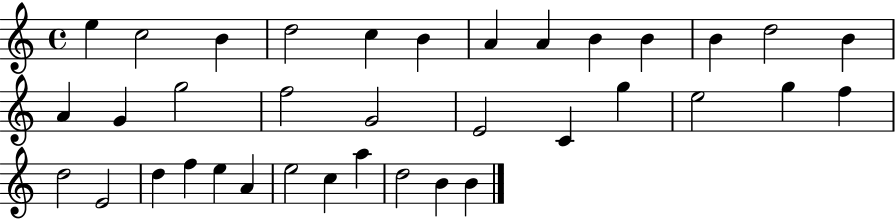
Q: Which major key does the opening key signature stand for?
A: C major